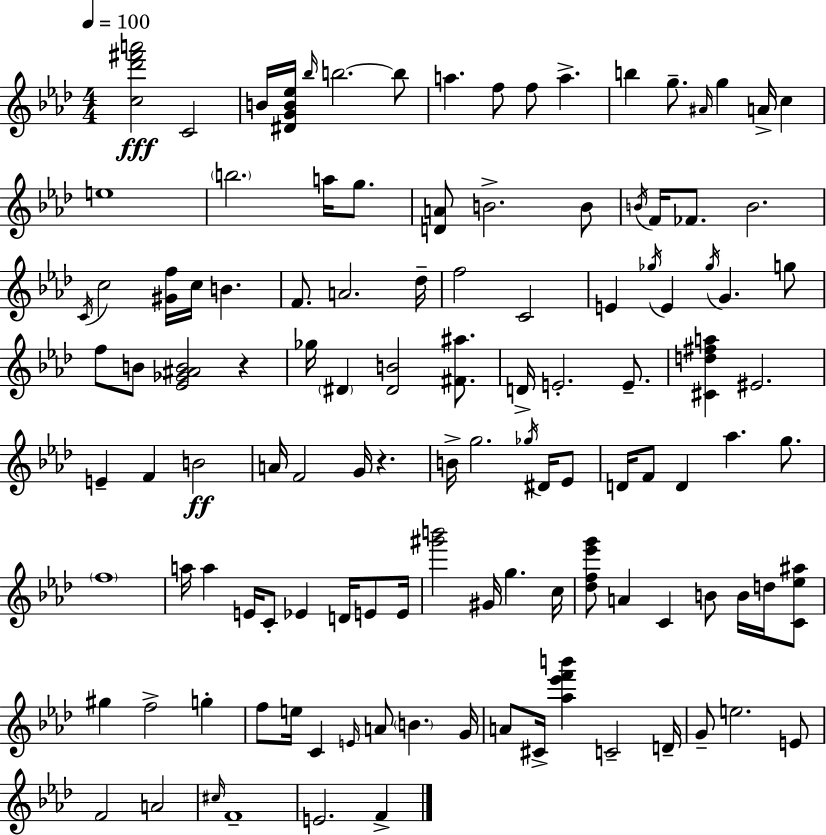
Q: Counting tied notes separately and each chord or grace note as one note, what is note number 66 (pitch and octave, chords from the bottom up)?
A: D#4